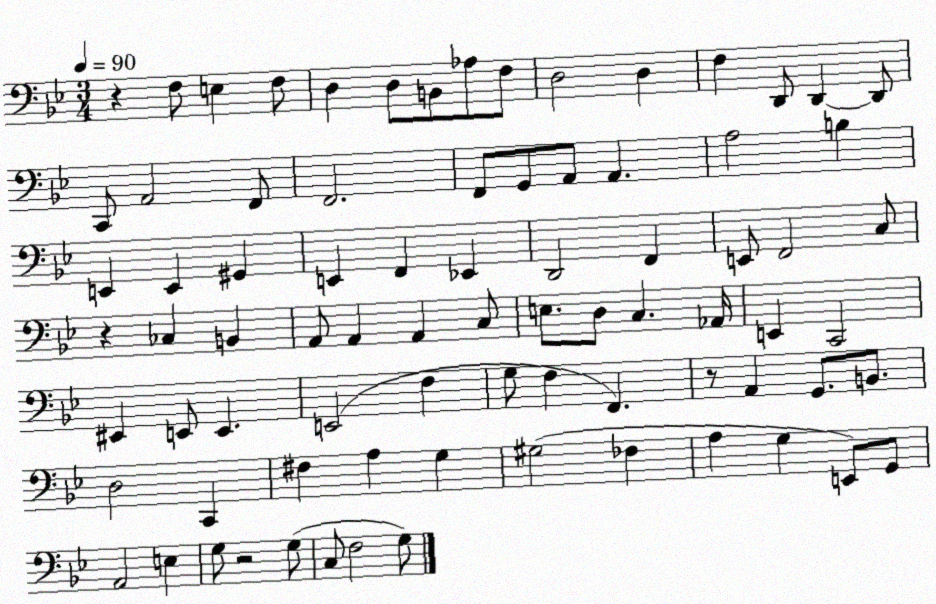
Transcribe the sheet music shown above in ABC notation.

X:1
T:
M:3/4
L:1/8
Q:1/4=90
K:Bb clef=bass
z2 F, =E,2 F, | D,2 D, =B,, _A, F, | D,4 D,2 | F,2 D,, D,,2- D,, |
C,, A,,4 F,, | F,,6 | F,, G,, A,, A,,3 | A,4 =B,2 |
=E,,2 =E,,2 ^G,,2 | =E,,2 F,,2 _E,,2 | D,,4 F,,2 | =E,, F,,4 C, |
z2 _C,2 =B,,2 | A,, A,,2 A,,2 C, | =E,3/2 D, C,3 _A,,/2 | =E,,2 C,,4 |
^E,,2 =E,, =E,,3 | (=E,,4 F,2 | G, F,2 F,,3) | z A,,2 G,,3/2 =B,,3/2 |
D,4 C,,2 | ^F,2 A,2 G,2 | (^G,4 _F,2 | A,2 G,2 =E,,) G,, |
A,,4 =E,2 | G, z4 (G, | C, F,4 G,) |]